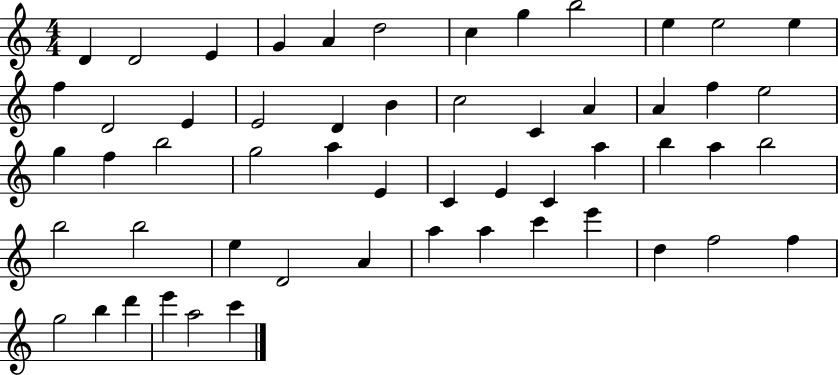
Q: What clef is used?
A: treble